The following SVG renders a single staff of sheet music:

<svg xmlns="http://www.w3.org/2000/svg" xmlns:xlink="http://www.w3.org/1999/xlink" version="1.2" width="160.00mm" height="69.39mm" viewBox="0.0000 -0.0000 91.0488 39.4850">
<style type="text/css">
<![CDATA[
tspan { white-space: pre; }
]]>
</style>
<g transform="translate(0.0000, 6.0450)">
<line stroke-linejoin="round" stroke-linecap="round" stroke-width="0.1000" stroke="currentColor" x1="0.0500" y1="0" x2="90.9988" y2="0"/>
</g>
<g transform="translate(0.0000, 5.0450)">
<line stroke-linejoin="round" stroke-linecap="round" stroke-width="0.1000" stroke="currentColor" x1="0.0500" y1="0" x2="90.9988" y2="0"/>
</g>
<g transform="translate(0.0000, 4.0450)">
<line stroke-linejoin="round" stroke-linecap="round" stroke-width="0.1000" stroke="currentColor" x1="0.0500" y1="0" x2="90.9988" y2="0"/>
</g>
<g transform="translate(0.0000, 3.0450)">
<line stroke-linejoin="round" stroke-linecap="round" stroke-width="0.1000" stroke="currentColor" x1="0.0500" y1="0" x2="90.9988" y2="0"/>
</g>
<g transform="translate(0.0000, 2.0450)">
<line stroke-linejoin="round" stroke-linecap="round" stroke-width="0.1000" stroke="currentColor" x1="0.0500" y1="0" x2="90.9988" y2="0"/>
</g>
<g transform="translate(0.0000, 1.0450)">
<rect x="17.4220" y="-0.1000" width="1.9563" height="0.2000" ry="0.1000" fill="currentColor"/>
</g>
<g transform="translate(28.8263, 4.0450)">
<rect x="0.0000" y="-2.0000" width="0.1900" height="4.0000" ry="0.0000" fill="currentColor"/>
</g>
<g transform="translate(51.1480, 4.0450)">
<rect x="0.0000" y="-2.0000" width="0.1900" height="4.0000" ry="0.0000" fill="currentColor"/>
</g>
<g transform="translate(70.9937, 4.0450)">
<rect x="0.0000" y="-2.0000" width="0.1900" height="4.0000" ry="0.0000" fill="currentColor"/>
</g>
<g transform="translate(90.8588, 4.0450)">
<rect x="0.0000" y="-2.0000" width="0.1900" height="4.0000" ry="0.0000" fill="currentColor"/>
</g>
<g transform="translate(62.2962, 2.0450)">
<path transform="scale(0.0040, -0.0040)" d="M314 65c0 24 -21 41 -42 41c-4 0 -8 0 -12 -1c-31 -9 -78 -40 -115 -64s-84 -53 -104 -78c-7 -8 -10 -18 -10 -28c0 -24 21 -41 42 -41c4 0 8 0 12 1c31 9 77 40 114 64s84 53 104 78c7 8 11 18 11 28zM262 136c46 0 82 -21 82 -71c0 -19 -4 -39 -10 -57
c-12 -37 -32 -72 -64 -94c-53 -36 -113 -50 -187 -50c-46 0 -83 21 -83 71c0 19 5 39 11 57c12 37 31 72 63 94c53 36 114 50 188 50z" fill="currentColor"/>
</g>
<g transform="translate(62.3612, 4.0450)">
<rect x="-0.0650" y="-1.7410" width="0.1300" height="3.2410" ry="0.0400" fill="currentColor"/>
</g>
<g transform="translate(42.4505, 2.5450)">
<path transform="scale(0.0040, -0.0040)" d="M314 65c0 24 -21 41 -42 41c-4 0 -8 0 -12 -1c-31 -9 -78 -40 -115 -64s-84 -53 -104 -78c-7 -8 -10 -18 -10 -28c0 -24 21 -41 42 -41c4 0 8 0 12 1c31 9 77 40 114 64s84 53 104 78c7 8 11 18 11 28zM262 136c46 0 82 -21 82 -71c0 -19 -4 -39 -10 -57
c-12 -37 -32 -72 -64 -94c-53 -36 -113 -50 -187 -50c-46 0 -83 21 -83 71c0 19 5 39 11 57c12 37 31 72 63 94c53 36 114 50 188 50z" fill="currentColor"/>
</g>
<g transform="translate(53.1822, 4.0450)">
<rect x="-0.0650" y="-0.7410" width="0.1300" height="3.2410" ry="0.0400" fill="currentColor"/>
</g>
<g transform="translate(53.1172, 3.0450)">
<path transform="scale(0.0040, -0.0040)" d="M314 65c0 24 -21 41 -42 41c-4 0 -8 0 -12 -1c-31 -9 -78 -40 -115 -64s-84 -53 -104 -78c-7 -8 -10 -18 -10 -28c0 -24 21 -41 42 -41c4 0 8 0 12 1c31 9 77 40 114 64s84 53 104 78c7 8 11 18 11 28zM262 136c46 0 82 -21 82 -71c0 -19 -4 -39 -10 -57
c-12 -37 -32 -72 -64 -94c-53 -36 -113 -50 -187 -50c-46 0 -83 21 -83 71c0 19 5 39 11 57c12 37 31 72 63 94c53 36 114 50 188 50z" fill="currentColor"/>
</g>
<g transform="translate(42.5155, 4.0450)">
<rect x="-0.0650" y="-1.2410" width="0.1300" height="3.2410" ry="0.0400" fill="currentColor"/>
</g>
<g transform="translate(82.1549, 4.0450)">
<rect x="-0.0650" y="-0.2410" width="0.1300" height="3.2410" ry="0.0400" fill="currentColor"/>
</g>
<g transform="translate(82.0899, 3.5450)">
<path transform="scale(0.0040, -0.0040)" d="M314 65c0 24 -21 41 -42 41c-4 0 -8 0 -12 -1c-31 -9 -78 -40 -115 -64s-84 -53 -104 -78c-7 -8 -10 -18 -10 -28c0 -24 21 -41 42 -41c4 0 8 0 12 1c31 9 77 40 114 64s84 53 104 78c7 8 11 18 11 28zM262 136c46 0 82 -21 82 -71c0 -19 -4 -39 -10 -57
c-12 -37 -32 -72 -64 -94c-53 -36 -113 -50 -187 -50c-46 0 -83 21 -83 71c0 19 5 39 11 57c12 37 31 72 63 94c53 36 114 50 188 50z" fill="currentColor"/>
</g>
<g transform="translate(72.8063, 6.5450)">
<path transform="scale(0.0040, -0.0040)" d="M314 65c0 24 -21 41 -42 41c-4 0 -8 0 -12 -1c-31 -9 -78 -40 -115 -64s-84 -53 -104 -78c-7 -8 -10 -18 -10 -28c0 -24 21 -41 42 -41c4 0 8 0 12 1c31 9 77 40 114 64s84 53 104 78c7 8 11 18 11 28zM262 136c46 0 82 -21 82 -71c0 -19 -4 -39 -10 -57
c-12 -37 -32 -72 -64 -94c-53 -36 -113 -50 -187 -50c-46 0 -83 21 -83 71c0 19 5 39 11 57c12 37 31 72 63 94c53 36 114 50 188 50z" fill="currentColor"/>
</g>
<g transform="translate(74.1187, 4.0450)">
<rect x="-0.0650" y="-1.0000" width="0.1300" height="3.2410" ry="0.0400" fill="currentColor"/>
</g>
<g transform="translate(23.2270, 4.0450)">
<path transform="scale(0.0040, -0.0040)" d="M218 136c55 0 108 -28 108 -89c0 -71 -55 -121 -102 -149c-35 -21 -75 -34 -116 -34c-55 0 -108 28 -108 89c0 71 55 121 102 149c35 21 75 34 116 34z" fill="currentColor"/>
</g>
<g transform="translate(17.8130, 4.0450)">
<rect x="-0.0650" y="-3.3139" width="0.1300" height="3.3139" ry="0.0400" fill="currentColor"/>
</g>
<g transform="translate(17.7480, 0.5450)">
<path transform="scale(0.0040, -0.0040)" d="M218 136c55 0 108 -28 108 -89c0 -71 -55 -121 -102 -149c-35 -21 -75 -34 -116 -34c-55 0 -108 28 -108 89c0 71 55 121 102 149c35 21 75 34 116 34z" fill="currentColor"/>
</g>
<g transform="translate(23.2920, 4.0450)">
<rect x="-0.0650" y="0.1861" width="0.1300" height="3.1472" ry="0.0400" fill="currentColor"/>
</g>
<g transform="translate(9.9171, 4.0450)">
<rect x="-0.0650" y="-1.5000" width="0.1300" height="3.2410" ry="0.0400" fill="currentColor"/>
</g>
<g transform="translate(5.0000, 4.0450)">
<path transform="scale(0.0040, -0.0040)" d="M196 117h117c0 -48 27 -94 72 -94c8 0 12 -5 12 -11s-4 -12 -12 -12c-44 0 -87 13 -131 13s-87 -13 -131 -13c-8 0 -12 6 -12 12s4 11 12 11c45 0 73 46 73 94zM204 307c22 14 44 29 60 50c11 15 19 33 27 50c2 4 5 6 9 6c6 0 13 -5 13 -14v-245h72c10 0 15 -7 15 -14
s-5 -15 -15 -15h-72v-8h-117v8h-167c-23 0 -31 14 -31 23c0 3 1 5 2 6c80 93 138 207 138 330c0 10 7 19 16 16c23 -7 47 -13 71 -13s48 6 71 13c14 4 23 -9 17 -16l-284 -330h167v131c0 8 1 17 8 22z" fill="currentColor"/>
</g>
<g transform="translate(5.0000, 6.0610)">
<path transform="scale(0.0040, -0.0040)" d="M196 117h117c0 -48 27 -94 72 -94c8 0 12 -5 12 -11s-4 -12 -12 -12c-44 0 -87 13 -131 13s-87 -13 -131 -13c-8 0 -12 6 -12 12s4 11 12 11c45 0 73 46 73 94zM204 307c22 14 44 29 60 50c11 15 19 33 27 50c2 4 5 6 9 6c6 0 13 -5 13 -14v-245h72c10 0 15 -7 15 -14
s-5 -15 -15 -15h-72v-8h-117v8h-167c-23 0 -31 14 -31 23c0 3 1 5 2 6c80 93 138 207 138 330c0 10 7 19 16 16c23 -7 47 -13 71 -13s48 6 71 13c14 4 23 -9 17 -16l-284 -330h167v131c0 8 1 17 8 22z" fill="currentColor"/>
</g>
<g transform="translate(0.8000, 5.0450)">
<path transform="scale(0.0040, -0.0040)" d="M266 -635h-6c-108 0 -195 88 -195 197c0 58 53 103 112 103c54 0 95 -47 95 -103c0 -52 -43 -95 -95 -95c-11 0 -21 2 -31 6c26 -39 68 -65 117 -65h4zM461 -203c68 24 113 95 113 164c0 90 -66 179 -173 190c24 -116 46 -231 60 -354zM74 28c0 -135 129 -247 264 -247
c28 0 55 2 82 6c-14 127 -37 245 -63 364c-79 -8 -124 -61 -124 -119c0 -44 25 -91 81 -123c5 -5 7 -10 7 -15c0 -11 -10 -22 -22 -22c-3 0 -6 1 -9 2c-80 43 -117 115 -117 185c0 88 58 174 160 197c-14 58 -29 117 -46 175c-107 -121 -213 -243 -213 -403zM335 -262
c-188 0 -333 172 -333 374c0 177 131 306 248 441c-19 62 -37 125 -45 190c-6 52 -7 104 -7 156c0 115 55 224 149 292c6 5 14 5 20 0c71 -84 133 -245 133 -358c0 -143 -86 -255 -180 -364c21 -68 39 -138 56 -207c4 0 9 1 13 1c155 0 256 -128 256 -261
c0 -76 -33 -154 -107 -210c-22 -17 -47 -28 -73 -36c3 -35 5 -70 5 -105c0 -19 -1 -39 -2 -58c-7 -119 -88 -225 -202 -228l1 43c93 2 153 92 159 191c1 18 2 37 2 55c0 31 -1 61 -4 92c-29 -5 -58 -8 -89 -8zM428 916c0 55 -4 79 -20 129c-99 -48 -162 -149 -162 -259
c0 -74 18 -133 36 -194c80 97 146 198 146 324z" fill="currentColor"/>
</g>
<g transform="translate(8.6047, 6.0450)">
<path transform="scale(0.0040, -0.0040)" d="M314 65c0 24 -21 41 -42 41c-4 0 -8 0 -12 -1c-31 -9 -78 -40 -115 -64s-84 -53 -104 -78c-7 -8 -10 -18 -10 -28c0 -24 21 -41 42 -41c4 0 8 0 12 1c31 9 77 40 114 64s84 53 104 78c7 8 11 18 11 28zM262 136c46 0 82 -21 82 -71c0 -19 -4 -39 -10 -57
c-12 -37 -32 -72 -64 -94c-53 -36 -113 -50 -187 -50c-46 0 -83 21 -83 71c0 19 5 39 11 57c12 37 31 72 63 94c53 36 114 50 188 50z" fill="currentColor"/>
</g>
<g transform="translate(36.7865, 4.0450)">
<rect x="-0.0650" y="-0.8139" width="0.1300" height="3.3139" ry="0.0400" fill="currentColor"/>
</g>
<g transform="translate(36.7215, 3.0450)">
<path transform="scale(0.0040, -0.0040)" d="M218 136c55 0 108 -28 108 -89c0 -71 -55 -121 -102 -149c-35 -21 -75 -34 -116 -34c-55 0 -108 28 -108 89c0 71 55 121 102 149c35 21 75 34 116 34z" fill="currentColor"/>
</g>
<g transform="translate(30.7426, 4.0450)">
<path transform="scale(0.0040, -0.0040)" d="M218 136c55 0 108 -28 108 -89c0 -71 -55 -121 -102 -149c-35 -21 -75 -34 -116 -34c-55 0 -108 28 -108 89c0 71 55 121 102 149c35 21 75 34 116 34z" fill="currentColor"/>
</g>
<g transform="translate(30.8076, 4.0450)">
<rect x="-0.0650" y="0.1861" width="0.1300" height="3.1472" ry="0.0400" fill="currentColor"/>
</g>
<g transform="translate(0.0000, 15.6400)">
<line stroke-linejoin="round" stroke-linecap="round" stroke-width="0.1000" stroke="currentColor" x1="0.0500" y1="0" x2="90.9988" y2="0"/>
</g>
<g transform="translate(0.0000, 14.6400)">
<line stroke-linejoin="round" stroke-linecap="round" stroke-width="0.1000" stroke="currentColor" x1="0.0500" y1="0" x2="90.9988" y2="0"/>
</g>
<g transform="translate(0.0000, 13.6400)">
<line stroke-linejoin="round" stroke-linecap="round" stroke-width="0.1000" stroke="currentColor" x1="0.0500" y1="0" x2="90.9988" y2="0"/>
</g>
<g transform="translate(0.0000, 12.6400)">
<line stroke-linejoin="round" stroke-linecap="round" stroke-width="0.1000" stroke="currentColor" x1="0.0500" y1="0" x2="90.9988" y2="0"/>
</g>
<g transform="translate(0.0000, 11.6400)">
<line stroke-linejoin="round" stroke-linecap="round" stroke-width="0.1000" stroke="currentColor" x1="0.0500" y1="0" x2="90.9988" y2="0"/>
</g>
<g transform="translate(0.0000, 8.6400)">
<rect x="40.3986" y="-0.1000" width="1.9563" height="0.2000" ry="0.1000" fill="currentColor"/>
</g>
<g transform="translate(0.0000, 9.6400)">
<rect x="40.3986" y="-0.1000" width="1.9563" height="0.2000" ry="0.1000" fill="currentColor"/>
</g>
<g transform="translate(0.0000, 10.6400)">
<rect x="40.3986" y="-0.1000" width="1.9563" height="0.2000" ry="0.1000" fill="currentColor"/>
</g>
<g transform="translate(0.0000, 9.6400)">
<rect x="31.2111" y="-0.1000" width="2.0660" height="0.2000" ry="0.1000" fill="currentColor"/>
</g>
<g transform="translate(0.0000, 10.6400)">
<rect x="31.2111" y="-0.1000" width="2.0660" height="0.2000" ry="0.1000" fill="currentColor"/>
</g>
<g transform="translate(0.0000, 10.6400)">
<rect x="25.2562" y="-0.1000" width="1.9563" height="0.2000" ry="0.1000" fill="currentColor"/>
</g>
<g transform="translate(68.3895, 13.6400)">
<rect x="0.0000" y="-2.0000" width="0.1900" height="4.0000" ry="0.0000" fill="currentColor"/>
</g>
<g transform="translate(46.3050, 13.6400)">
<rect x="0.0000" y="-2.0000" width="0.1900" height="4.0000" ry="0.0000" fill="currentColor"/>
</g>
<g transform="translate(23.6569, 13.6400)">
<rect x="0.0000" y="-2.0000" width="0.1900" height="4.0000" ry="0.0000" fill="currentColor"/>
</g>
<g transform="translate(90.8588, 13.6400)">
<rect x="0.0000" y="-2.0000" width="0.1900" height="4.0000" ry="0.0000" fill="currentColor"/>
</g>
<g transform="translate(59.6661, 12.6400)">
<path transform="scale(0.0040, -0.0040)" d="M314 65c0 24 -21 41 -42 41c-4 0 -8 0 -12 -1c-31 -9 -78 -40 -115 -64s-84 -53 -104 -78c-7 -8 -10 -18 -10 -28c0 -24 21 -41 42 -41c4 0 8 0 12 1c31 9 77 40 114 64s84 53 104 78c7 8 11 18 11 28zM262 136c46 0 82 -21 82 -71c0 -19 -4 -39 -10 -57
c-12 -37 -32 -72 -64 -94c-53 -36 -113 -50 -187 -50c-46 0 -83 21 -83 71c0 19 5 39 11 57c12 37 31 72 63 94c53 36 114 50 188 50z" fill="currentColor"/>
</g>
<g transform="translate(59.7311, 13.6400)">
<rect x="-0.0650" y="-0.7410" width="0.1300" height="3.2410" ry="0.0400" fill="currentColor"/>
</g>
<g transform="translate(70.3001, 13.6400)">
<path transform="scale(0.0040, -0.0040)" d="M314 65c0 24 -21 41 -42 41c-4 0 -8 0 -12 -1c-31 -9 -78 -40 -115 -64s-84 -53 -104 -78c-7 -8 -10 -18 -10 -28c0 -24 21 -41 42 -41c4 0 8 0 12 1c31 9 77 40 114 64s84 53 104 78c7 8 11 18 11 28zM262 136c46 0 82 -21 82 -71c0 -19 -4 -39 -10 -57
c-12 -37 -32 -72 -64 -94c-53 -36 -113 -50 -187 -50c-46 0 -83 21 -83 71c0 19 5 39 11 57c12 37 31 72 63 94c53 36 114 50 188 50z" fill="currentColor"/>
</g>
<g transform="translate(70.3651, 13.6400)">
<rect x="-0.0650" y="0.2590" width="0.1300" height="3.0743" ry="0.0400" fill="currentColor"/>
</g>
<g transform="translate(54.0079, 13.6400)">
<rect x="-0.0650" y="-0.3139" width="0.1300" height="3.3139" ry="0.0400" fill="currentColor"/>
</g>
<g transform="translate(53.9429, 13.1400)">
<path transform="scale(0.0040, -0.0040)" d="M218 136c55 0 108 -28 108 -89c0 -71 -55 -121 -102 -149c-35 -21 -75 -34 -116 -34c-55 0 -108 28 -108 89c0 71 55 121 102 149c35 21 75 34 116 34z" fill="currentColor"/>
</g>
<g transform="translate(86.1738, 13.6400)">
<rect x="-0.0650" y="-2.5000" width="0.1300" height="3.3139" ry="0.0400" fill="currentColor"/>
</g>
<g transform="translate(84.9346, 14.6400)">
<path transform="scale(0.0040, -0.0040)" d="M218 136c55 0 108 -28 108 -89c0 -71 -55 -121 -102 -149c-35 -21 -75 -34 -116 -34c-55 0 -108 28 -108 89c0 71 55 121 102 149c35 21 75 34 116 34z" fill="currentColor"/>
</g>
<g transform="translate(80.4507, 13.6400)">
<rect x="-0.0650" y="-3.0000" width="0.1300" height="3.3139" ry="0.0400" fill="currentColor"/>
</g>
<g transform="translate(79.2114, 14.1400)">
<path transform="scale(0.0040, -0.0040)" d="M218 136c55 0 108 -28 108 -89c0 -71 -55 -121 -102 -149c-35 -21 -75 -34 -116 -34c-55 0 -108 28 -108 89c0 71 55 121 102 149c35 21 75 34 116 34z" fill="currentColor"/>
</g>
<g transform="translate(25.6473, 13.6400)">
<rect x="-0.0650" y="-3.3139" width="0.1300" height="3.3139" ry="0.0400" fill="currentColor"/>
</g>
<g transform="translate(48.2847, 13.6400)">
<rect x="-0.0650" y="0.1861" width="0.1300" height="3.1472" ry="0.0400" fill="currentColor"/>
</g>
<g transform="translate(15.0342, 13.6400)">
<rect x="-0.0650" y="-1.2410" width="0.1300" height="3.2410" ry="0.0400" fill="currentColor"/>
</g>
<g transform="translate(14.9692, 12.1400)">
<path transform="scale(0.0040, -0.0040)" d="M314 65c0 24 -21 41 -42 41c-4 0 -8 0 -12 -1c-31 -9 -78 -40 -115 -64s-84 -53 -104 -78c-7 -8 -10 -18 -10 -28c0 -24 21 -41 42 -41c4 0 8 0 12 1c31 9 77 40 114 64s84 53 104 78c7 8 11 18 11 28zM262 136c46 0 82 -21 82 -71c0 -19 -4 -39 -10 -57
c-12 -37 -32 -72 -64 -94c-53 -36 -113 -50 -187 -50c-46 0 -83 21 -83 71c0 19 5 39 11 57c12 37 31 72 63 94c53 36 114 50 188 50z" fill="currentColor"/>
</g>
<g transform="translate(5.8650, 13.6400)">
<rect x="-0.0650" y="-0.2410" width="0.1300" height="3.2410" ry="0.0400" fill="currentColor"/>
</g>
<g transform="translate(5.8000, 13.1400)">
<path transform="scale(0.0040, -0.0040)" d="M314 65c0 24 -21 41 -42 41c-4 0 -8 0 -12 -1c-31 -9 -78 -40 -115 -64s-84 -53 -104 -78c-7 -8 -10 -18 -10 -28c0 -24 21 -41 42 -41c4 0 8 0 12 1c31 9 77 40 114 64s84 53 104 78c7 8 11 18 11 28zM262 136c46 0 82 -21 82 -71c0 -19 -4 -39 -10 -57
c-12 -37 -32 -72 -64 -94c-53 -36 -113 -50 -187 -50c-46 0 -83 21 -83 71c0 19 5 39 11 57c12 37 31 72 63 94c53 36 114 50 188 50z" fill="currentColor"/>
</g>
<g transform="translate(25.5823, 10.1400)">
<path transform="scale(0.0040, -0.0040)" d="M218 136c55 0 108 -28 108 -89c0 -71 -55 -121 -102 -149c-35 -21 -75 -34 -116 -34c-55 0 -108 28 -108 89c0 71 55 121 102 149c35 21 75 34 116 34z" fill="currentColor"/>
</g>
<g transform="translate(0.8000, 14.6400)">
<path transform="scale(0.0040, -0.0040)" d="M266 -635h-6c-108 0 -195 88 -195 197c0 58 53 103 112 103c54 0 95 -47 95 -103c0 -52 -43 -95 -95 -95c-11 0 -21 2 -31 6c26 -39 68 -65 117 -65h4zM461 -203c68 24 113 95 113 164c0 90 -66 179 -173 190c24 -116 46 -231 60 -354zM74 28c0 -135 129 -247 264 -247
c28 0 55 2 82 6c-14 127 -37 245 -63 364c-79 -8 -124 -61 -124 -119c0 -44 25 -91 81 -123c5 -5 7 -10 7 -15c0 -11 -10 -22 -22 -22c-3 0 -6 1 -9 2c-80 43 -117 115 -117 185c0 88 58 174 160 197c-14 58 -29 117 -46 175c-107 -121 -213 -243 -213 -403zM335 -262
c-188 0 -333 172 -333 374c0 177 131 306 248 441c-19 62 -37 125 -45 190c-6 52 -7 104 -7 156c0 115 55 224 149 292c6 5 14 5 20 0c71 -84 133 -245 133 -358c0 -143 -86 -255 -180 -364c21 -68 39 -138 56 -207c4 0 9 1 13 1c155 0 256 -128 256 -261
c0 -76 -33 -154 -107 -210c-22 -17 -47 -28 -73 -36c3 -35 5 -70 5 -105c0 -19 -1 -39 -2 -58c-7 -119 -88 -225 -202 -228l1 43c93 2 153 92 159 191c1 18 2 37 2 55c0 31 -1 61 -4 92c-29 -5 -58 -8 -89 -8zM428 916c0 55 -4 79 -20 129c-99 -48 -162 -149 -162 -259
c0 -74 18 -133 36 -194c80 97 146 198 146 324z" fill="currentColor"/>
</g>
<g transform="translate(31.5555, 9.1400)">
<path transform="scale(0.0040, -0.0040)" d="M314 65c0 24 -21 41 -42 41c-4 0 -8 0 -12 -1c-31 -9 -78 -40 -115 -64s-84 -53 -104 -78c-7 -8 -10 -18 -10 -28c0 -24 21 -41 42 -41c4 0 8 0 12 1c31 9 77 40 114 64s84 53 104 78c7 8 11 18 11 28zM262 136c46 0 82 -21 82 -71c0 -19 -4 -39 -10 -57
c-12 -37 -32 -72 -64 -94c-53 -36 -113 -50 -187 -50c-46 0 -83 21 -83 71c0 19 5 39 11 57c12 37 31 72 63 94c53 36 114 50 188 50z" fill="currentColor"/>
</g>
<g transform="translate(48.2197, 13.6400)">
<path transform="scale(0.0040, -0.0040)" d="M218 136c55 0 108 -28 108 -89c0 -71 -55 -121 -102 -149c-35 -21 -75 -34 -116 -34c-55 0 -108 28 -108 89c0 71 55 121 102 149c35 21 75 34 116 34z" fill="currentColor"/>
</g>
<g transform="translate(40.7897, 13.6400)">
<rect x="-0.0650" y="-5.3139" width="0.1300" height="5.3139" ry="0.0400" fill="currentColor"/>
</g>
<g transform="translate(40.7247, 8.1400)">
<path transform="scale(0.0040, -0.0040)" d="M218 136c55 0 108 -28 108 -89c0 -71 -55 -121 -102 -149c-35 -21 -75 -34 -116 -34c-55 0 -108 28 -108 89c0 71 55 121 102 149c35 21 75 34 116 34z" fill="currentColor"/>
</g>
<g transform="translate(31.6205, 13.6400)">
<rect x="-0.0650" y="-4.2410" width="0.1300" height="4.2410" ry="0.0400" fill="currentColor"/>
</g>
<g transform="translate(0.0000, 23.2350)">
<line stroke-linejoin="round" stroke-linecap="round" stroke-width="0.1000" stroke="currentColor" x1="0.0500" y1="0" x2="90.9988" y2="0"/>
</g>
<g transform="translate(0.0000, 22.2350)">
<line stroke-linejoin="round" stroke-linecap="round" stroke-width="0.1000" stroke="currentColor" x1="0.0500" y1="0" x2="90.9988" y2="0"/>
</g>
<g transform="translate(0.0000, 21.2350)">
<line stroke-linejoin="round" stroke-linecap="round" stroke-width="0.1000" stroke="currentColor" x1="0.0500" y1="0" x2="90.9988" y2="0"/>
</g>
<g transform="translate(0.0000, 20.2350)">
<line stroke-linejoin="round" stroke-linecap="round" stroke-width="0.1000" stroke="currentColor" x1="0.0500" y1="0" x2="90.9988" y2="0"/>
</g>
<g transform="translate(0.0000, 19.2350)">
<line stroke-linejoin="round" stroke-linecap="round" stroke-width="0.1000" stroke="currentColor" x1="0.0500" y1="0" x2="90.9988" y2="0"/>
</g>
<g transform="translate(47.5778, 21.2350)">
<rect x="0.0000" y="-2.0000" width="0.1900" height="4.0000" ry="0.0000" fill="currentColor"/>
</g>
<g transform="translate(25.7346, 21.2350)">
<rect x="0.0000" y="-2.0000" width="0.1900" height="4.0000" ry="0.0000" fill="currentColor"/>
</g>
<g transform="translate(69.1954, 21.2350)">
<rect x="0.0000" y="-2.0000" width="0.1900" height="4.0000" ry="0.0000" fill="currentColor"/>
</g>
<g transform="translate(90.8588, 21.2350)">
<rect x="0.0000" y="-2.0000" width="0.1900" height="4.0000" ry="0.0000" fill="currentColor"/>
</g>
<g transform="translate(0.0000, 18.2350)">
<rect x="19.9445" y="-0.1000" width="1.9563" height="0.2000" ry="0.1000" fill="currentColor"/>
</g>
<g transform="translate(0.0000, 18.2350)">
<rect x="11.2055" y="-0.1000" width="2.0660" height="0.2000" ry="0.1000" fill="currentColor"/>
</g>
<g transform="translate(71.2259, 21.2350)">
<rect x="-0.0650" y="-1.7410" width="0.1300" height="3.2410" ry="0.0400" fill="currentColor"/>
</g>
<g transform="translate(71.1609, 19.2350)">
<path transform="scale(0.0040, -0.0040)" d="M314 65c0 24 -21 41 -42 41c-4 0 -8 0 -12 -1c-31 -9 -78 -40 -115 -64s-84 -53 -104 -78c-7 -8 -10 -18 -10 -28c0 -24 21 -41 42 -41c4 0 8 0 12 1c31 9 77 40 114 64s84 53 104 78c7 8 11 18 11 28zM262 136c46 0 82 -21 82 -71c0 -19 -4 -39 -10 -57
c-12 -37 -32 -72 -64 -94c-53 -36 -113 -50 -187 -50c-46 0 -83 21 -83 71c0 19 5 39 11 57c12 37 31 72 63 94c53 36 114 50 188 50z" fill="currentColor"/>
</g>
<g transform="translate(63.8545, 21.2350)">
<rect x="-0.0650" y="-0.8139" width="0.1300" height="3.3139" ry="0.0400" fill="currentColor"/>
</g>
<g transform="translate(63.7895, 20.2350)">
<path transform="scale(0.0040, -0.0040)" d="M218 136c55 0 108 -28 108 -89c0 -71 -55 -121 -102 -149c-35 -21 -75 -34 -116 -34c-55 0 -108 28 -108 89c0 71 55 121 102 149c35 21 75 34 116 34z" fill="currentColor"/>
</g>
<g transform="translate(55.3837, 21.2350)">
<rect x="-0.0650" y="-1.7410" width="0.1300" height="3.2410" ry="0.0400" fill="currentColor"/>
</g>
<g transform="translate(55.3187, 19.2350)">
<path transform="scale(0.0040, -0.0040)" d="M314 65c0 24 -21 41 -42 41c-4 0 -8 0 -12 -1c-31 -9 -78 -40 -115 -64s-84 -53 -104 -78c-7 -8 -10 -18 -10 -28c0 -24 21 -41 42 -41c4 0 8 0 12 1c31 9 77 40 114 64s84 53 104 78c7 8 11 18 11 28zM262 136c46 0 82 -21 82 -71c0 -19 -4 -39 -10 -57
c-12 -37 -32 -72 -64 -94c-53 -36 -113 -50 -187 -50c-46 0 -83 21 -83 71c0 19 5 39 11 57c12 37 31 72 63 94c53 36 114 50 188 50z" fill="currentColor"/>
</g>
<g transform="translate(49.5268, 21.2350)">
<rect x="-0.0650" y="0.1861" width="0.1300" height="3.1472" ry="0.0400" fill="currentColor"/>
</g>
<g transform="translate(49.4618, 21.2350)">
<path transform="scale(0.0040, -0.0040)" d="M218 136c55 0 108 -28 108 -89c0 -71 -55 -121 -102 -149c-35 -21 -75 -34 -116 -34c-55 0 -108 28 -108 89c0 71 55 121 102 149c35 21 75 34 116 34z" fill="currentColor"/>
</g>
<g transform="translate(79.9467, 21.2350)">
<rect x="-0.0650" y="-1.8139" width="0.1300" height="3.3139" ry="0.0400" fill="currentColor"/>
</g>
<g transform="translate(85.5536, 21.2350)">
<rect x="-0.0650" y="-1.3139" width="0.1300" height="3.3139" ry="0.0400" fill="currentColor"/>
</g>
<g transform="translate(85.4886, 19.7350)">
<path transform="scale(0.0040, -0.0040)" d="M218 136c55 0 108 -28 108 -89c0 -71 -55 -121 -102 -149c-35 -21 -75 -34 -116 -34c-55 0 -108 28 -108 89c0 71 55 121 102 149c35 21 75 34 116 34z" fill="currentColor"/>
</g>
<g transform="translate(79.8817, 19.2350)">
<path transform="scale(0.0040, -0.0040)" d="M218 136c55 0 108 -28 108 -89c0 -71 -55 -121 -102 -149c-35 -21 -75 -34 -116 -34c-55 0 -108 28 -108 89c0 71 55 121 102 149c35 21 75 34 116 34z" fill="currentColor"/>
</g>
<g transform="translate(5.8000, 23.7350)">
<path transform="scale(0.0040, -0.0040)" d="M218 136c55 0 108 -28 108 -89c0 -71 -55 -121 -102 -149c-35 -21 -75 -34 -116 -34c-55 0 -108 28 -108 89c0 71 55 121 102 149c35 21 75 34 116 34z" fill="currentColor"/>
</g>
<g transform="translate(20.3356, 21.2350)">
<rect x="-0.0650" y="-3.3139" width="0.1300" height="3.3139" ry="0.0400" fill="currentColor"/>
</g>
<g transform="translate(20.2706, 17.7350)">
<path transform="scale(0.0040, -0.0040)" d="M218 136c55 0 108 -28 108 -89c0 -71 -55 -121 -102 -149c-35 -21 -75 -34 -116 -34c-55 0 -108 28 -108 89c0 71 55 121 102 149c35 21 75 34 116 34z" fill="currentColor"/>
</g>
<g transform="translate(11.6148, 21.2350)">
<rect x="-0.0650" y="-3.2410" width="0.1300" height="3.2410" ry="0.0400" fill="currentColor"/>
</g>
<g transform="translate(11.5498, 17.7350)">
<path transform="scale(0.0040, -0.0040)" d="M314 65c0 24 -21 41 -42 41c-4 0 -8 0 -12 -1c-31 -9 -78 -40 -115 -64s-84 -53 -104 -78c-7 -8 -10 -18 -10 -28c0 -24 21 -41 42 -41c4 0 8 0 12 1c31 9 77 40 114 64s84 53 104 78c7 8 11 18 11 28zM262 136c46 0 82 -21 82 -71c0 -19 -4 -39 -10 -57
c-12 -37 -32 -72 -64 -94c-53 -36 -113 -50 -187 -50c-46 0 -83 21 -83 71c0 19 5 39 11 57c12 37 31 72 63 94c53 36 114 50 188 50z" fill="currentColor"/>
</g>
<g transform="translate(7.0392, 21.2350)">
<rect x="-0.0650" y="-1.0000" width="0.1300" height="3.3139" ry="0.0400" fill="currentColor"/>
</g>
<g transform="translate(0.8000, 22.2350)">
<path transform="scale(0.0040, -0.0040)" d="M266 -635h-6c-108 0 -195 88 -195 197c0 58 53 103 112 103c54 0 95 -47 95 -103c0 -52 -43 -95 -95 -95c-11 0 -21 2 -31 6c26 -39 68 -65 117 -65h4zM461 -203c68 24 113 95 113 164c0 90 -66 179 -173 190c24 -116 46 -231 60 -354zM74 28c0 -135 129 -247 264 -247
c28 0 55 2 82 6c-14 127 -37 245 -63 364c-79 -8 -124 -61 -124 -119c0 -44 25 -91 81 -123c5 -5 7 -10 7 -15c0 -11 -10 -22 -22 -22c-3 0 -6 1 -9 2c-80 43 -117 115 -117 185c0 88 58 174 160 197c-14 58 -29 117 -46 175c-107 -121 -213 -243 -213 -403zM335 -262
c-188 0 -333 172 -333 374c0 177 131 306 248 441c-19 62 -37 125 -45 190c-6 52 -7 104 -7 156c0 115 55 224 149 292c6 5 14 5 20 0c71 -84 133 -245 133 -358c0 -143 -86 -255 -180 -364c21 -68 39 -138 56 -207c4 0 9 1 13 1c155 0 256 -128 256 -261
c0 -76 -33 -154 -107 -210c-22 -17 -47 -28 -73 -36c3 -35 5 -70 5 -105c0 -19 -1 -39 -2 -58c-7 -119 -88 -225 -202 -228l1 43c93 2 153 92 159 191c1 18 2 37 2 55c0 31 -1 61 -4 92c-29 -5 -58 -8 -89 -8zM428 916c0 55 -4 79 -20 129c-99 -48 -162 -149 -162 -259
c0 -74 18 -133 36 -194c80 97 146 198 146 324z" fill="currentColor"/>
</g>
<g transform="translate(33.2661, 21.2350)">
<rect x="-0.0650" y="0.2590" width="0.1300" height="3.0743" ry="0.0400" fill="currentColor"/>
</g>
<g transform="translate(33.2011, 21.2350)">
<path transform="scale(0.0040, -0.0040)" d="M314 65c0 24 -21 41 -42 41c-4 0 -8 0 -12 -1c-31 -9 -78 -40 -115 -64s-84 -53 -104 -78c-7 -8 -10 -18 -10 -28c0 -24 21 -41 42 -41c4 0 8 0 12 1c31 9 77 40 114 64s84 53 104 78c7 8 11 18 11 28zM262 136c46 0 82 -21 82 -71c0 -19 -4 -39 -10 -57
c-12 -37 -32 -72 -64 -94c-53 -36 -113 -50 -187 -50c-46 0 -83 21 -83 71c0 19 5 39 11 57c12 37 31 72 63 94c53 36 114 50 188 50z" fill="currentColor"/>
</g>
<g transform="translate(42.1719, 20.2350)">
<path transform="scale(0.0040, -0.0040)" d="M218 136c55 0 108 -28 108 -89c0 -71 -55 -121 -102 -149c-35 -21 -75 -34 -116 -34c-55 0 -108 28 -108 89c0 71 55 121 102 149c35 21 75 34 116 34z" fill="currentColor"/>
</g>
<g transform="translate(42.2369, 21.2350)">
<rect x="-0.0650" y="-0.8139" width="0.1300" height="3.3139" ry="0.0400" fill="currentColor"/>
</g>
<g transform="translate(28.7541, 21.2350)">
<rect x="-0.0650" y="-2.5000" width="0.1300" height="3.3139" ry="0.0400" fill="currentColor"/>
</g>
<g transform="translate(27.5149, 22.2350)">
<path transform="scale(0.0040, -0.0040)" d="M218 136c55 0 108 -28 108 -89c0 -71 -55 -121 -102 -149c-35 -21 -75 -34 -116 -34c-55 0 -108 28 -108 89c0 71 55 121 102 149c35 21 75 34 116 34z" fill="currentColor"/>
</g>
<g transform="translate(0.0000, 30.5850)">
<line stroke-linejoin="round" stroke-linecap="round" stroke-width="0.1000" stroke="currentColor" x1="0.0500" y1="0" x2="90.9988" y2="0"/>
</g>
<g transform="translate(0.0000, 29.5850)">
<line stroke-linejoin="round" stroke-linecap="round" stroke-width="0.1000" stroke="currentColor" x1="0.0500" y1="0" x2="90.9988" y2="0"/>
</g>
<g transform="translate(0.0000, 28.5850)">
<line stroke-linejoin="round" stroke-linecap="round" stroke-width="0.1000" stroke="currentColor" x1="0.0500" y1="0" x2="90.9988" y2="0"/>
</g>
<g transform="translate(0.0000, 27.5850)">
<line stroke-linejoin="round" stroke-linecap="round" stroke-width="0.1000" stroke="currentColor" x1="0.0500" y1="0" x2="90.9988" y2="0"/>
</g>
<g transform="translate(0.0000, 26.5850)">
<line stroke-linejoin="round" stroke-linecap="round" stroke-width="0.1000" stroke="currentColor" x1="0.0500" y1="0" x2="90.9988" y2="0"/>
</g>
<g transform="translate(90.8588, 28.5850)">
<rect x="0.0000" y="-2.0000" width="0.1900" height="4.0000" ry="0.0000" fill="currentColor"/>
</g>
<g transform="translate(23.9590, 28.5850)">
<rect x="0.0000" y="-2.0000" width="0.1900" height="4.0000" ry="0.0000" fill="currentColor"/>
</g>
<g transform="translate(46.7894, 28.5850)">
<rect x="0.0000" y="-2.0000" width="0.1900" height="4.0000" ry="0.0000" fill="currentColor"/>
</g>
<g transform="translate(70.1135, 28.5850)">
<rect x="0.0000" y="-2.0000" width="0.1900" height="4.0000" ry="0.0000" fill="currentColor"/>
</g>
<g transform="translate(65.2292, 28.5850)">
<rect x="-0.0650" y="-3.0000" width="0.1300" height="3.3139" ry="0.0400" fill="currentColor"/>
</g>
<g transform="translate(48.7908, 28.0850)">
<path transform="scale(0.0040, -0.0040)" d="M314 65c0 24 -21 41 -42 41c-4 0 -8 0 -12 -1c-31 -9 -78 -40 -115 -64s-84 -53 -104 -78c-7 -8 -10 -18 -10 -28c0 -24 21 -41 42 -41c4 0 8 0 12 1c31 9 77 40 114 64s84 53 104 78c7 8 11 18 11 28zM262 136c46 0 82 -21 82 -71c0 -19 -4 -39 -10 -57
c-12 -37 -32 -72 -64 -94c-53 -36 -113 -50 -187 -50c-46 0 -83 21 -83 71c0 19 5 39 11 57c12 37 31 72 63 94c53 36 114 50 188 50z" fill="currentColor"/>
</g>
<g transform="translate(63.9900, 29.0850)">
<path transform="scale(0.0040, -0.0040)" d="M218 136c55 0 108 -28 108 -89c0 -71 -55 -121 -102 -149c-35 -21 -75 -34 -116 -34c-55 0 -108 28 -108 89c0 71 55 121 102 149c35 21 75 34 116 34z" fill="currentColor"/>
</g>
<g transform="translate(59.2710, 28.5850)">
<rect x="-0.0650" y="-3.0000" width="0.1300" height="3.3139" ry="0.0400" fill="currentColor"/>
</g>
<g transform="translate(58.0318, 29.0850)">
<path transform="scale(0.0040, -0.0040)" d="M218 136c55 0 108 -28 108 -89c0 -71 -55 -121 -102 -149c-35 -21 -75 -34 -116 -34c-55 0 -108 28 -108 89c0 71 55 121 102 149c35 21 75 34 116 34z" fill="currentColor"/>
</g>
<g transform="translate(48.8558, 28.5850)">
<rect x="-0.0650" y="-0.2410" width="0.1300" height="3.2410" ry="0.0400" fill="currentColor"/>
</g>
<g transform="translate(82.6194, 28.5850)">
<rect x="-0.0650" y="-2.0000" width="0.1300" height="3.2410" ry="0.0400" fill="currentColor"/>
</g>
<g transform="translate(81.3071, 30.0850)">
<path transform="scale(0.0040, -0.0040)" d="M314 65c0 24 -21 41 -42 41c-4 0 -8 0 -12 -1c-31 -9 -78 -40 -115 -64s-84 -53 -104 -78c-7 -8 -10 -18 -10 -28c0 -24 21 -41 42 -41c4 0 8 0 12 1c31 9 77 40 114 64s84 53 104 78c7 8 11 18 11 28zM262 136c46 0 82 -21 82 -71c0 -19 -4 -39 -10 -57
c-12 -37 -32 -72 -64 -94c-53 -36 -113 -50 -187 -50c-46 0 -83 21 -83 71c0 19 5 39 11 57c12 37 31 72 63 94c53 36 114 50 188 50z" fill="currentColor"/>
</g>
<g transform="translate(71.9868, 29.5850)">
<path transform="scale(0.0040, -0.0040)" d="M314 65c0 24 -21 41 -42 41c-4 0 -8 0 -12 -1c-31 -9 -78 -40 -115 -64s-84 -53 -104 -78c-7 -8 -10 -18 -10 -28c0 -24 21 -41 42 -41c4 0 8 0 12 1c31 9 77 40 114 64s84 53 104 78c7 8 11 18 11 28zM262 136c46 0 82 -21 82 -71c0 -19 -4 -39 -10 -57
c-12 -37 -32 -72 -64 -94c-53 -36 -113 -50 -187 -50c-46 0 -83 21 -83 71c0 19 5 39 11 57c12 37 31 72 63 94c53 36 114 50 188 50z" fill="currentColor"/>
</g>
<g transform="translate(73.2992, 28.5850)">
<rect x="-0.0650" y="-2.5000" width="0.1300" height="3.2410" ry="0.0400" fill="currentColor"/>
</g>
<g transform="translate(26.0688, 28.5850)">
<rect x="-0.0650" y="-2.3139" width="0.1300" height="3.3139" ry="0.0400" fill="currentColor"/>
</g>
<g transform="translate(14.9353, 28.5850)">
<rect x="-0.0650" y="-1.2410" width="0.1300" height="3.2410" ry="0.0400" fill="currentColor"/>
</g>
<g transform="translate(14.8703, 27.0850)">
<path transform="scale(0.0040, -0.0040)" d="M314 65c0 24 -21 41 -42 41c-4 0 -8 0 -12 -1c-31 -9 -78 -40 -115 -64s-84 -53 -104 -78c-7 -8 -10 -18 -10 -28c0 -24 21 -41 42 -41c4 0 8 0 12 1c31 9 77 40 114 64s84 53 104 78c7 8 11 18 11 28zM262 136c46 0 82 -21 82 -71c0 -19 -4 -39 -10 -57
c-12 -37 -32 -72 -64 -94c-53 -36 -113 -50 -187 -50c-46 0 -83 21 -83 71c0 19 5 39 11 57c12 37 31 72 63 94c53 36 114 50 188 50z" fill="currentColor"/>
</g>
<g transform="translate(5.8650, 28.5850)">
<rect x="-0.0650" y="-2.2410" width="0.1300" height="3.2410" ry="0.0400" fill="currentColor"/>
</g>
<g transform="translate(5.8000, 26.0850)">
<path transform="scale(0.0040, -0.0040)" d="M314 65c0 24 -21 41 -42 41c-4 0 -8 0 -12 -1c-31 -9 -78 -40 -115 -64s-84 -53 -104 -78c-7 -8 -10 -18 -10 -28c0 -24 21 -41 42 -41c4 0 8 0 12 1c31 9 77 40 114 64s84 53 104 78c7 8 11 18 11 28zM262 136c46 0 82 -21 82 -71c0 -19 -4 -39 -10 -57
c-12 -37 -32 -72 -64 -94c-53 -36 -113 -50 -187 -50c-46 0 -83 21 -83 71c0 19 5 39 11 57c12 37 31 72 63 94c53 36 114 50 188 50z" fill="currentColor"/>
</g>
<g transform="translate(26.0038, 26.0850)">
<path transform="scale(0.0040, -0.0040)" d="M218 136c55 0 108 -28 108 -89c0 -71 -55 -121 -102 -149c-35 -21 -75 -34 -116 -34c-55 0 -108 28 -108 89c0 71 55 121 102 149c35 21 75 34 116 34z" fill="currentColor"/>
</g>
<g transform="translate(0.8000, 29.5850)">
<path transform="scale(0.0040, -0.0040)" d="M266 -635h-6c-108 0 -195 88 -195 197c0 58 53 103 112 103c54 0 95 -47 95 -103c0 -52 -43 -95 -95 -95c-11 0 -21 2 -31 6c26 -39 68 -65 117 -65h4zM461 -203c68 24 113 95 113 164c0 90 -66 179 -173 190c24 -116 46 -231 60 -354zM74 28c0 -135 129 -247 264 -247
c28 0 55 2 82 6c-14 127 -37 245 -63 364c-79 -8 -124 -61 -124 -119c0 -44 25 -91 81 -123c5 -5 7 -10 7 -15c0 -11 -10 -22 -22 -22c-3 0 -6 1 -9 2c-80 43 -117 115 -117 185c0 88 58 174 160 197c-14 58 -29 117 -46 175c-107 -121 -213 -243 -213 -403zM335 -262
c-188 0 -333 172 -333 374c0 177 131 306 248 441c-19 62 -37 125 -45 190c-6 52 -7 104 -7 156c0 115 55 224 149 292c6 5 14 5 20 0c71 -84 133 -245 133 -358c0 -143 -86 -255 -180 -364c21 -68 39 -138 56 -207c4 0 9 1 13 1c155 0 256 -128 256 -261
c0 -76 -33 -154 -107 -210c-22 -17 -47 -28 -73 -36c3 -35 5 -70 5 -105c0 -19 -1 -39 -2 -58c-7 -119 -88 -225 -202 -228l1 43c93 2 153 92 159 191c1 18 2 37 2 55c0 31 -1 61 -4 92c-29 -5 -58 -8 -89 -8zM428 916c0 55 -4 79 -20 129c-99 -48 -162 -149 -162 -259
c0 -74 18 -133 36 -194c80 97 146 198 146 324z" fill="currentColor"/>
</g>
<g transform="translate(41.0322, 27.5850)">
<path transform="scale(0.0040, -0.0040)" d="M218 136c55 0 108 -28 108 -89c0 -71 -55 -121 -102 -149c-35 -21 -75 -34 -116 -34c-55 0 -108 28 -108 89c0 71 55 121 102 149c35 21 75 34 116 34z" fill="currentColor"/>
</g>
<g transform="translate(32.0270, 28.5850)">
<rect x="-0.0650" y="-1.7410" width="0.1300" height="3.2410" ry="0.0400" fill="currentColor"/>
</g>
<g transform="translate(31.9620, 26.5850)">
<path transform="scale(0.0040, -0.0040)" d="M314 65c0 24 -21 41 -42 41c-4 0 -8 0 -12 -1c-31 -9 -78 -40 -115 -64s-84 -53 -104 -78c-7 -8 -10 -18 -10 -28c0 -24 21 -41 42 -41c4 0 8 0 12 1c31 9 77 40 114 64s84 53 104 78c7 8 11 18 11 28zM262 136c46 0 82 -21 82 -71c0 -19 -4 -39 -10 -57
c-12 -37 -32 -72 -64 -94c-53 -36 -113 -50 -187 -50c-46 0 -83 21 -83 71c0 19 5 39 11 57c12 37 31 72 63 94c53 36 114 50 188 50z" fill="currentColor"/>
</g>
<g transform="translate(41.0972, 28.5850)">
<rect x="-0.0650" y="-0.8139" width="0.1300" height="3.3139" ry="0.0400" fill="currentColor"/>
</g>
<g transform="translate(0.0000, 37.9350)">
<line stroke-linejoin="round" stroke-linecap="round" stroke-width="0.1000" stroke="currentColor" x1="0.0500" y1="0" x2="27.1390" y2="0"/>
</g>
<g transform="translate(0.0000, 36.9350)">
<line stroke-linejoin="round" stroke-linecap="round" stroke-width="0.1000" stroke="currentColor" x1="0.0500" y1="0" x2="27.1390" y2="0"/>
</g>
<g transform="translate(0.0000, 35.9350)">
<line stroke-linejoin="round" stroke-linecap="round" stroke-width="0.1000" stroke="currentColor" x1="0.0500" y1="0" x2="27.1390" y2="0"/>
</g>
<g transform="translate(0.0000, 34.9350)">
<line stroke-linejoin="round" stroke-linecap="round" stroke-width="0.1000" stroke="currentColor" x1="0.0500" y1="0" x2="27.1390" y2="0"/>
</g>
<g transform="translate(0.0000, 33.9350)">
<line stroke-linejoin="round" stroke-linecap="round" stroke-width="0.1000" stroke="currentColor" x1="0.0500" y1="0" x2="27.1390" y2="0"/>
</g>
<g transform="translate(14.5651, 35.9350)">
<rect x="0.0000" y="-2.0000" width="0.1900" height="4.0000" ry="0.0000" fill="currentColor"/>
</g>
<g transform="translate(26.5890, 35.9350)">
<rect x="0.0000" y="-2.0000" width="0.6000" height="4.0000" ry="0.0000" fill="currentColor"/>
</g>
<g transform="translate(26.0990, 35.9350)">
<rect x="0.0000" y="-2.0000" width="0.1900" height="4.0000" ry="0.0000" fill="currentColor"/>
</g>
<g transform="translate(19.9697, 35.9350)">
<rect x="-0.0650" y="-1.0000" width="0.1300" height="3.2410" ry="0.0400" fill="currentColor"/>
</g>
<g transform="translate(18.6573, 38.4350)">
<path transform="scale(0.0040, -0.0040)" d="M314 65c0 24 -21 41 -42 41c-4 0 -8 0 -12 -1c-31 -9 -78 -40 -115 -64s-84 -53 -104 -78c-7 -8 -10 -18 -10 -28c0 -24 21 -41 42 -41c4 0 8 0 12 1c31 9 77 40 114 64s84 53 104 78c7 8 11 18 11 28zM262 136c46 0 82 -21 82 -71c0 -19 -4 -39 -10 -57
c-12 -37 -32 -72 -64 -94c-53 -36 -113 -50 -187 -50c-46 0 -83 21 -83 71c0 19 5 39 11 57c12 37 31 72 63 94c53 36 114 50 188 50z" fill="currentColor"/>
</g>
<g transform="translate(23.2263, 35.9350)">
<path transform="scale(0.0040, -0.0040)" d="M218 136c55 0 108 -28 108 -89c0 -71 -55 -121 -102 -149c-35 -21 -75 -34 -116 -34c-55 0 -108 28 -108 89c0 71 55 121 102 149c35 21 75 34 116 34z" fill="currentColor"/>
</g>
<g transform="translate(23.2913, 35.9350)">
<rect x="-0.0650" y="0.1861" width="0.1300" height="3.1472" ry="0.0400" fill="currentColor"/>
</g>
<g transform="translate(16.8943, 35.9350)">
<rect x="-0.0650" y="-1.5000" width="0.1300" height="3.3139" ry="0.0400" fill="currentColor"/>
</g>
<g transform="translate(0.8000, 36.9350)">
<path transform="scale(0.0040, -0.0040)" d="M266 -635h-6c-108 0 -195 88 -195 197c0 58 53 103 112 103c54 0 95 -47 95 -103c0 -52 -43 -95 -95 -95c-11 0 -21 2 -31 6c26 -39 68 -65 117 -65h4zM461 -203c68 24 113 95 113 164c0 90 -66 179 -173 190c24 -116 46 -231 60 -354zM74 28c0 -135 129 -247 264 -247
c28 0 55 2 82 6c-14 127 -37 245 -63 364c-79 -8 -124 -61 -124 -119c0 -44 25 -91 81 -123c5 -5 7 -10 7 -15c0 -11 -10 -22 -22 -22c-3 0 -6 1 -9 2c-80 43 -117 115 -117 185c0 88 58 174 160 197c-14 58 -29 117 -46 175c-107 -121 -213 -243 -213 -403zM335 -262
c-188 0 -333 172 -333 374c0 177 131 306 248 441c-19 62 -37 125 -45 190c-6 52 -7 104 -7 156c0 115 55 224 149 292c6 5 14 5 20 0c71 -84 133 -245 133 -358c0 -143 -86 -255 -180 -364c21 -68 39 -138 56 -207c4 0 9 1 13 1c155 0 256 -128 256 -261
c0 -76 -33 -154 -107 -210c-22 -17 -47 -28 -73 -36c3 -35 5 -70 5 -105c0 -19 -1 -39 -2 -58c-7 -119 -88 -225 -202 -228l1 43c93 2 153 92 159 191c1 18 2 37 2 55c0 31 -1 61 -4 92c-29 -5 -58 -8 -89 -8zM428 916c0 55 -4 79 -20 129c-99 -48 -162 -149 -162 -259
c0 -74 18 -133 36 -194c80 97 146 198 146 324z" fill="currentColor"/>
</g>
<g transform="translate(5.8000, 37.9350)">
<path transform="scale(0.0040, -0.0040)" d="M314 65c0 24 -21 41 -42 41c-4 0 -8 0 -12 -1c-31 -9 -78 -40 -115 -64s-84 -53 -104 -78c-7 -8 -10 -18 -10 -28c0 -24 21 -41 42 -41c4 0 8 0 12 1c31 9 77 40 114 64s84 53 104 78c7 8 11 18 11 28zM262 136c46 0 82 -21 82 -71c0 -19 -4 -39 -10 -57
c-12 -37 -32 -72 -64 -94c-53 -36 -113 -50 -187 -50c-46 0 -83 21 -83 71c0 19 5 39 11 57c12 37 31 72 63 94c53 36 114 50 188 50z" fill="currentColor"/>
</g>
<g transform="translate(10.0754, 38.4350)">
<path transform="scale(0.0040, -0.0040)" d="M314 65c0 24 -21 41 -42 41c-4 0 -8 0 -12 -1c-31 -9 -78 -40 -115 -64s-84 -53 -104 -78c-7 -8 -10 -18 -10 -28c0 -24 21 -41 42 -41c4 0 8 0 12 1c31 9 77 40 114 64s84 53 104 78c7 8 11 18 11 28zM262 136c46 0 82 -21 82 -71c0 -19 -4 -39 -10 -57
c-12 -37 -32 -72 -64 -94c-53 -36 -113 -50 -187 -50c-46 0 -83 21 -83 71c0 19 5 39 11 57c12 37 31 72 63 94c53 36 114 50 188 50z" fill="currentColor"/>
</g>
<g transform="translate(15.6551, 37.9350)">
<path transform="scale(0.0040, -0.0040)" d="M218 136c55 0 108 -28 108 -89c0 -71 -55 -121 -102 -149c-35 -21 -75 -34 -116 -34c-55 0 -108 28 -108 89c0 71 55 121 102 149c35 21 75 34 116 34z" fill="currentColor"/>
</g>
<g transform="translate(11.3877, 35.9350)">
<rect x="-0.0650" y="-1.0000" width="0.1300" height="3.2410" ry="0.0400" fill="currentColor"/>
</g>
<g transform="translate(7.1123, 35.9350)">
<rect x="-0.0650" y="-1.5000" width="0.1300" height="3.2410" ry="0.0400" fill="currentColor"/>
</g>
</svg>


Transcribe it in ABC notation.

X:1
T:
M:4/4
L:1/8
K:C
E4 b2 B2 | B2 d2 e4 | d4 f4 | D4 c4 |
c4 e4 | b2 d'4 f'2 | B2 c2 d4 | B4 A2 G2 |
D2 b4 b2 | G2 B4 d2 | B2 f4 d2 | f4 f2 e2 |
g4 e4 | g2 f4 d2 | c4 A2 A2 | G4 F4 |
E4 D4 | E2 D4 B2 |]